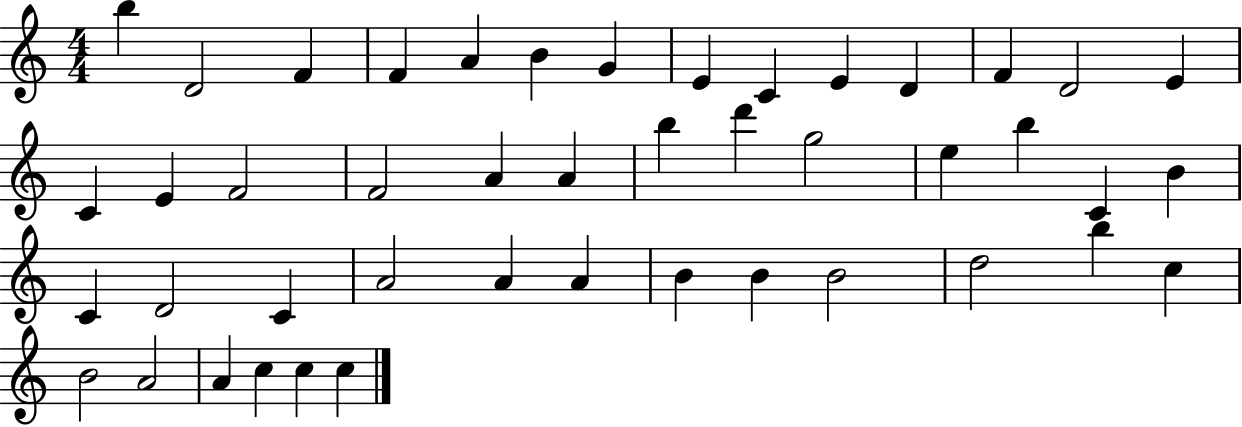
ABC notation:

X:1
T:
M:4/4
L:1/8
K:C
b2 D4 F2 | F2 A2 B2 G2 | E2 C2 E2 D2 | F2 D4 E2 |
C2 E2 F4 | F4 A2 A2 | b2 d'2 g4 | e2 b2 C2 B2 |
C2 D4 C2 | A4 A2 A2 | B2 B2 B4 | d4 b2 c2 |
B4 A4 | A2 c2 c2 c2 |]